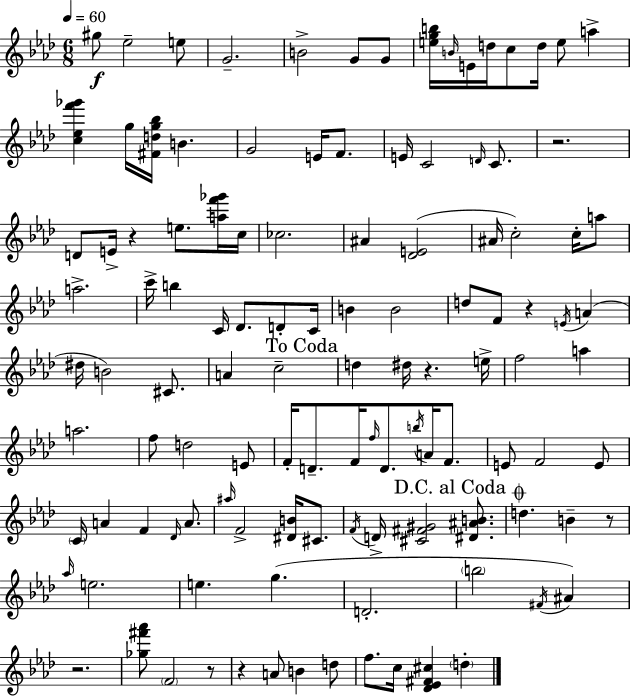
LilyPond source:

{
  \clef treble
  \numericTimeSignature
  \time 6/8
  \key aes \major
  \tempo 4 = 60
  gis''8\f ees''2-- e''8 | g'2.-- | b'2-> g'8 g'8 | <e'' g'' b''>16 \grace { b'16 } e'16 d''16 c''8 d''16 e''8 a''4-> | \break <c'' ees'' f''' ges'''>4 g''16 <fis' d'' g'' bes''>16 b'4. | g'2 e'16 f'8. | e'16 c'2 \grace { d'16 } c'8. | r2. | \break d'8 e'16-> r4 e''8. <a'' f''' ges'''>16 c''16 | ces''2. | ais'4 <des' e'>2( | ais'16 c''2-.) c''16-. a''8 | \break a''2.-> | c'''16-> b''4 c'16 des'8. d'8-. c'16 | b'4 b'2 | d''8 f'8 r4 \acciaccatura { e'16 } a'4( | \break dis''16 b'2) cis'8. | a'4 c''2-- | \once \override Score.RehearsalMark.break-visibility = #begin-of-line-invisible \once \override Score.RehearsalMark.self-alignment-X = #RIGHT \mark "To Coda" d''4 dis''16 r4. e''16-> | f''2 a''4 | \break a''2. | f''8 d''2 e'8 | f'16-. d'8.-- f'16 \grace { f''16 } d'8. \acciaccatura { b''16 } a'16 f'8. | e'8 f'2 e'8 | \break \parenthesize c'16 a'4 f'4 \grace { des'16 } a'8. | \grace { ais''16 } f'2-> <dis' b'>16 cis'8. | \acciaccatura { f'16 } d'16-> <cis' fis' gis'>2 <dis' ais' b'>8. | \once \override Score.RehearsalMark.break-visibility = #begin-of-line-invisible \once \override Score.RehearsalMark.self-alignment-X = #RIGHT \mark "D.C. al Coda" <>^\markup { \musicglyph "scripts.coda" } d''4. b'4-- r8 | \break \grace { aes''16 } e''2. | e''4. g''4.( | d'2.-. | \parenthesize b''2 \acciaccatura { fis'16 }) ais'4 | \break r2. | <ges'' fis''' aes'''>8 \parenthesize f'2 r8 | r4 a'8 b'4 d''8 | f''8. c''16 <des' ees' fis' cis''>4 \parenthesize d''4-. | \break \bar "|."
}